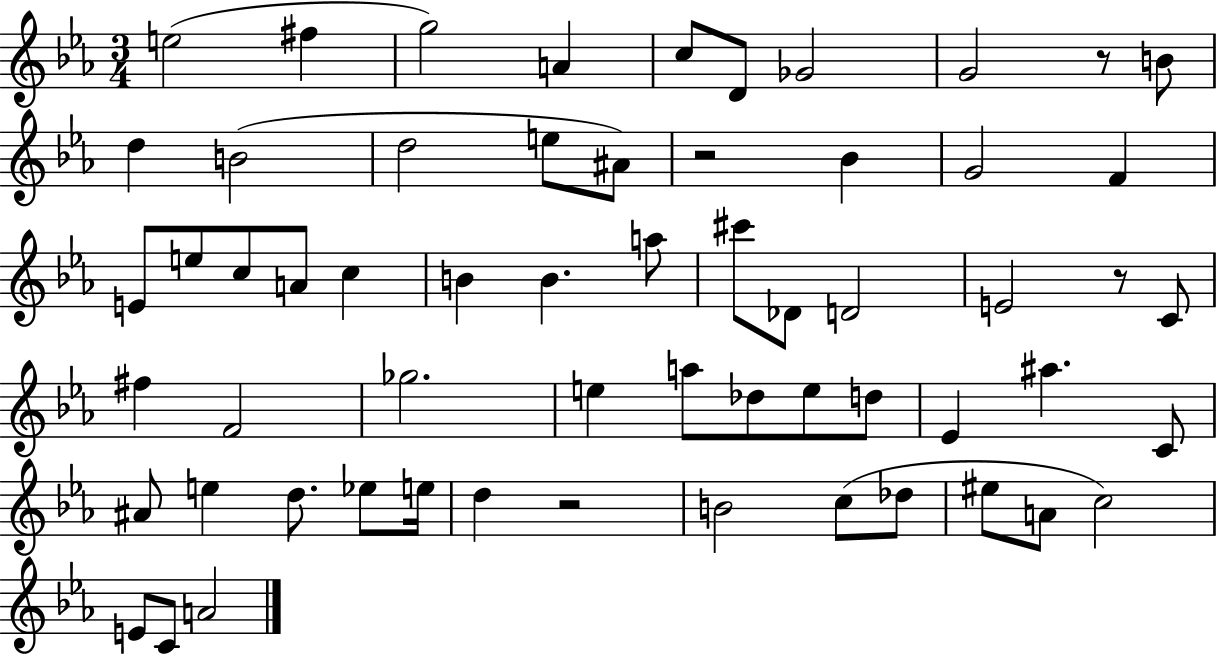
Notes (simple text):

E5/h F#5/q G5/h A4/q C5/e D4/e Gb4/h G4/h R/e B4/e D5/q B4/h D5/h E5/e A#4/e R/h Bb4/q G4/h F4/q E4/e E5/e C5/e A4/e C5/q B4/q B4/q. A5/e C#6/e Db4/e D4/h E4/h R/e C4/e F#5/q F4/h Gb5/h. E5/q A5/e Db5/e E5/e D5/e Eb4/q A#5/q. C4/e A#4/e E5/q D5/e. Eb5/e E5/s D5/q R/h B4/h C5/e Db5/e E#5/e A4/e C5/h E4/e C4/e A4/h